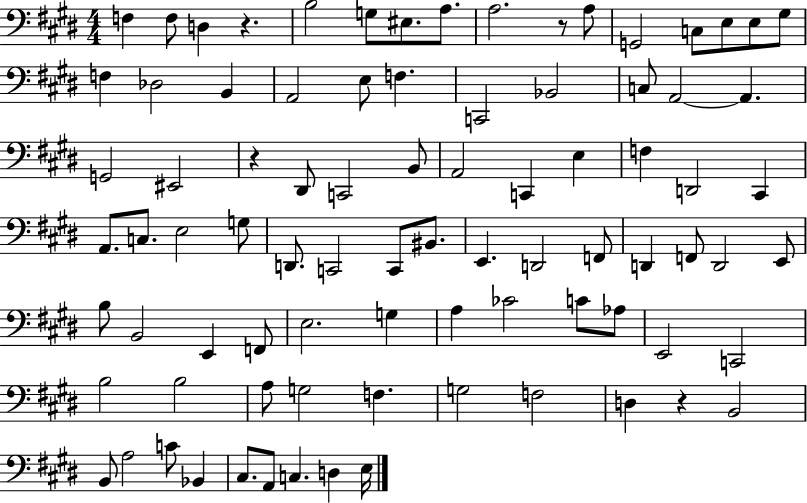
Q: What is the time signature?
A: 4/4